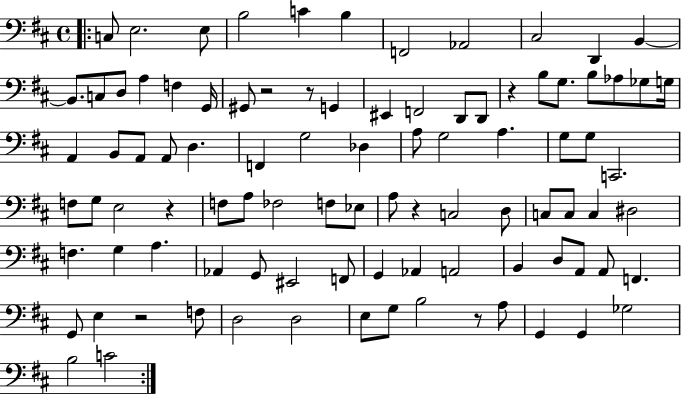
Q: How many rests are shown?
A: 7